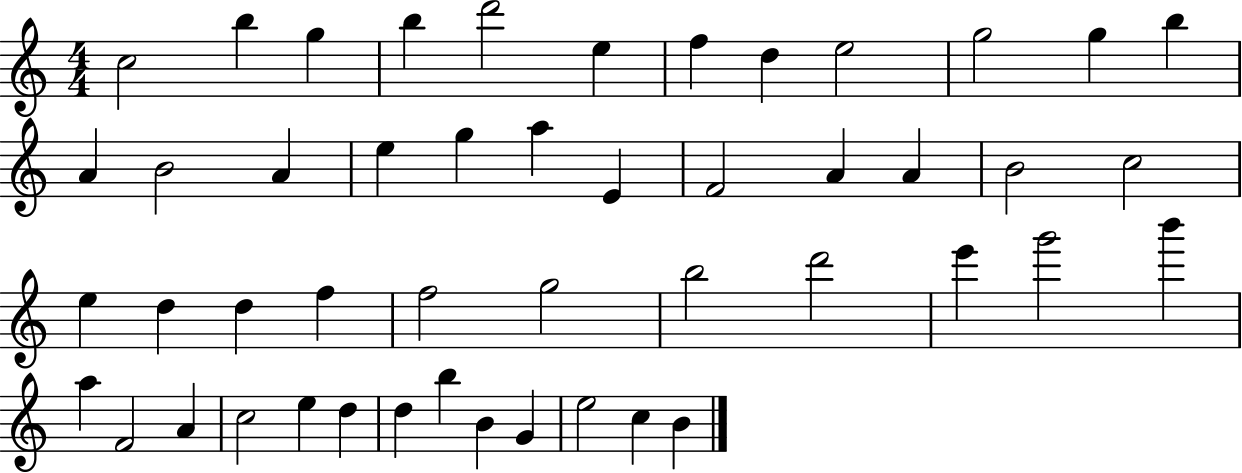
X:1
T:
M:4/4
L:1/8
K:C
c4 b2 g2 | b2 d'4 e2 | f2 d2 e4 | g4 g2 b2 |
A2 B4 A2 | e2 g2 a2 E2 | F4 A2 A2 | B4 c4 |
e2 d2 d2 f2 | f4 g4 | b4 d'4 | e'2 g'4 b'2 |
a2 F4 A2 | c4 e2 d2 | d2 b2 B2 G2 | e4 c2 B2 |]